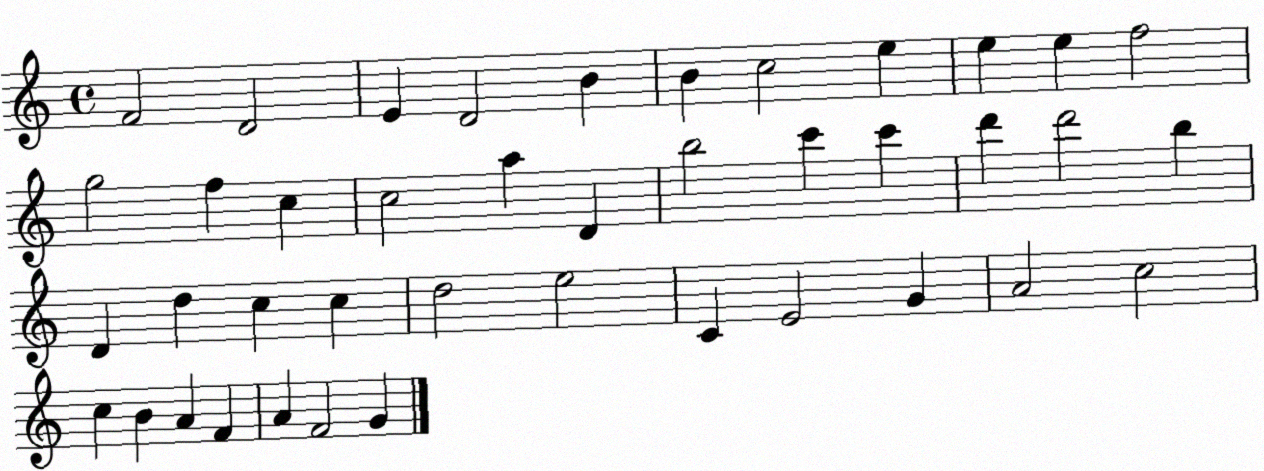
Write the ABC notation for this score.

X:1
T:
M:C
L:1/8
K:C
F4 D4 | E2 D4 B2 | B2 c4 e2 | e2 e2 f4 |
g4 f2 c2 | c4 a2 D2 | b4 c'2 c'2 | d'2 d'4 b2 |
D2 d2 c2 c2 | d4 e4 | C2 E4 G2 | A4 c4 |
c2 B2 A2 F2 | A2 F4 G2 |]